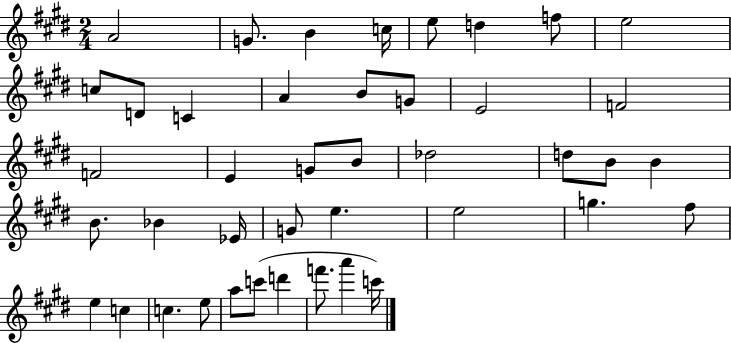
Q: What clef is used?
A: treble